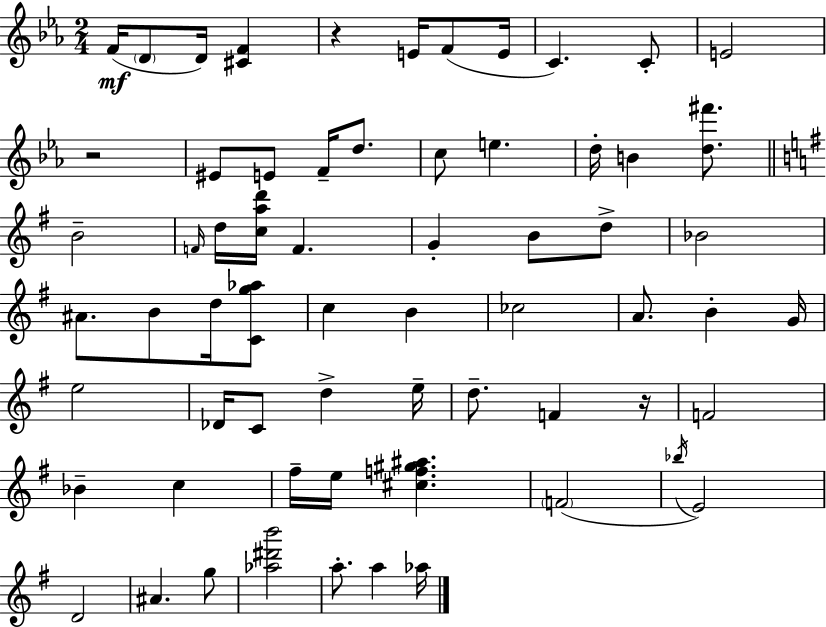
X:1
T:
M:2/4
L:1/8
K:Cm
(!mf!F/2 D D/2) [^CF]2 | z2 =E/2 (F =E/2 | C3) .C | =E4 |
z4 | ^E =E !tenuto!F/2 d3/2 | c =e3 | .d/2 =B2 [d^f']3/2 ||
K:Em
!tenuto!B4 | {=F/2} d/2 [cad']/2 =F3 | .G2 B !accent!d | _B4 |
^A3/2 B d/2 [Cg_a] | c2 B2 | _c4 | A3/2 .B2 G/2 |
e4 | _D/2 C !accent!=d2 !tenuto!e/2 | !tenuto!d3/2 =F2 z/2 | =F4 |
!tenuto!_B2 c2 | !tenuto!f/2 e/2 [^c=f^g^a]3 | (=F4 | {/_b/2} E4) |
D4 | ^A3 g | [_a^d'b']4 | .a3/2 a2 _a/2 |]